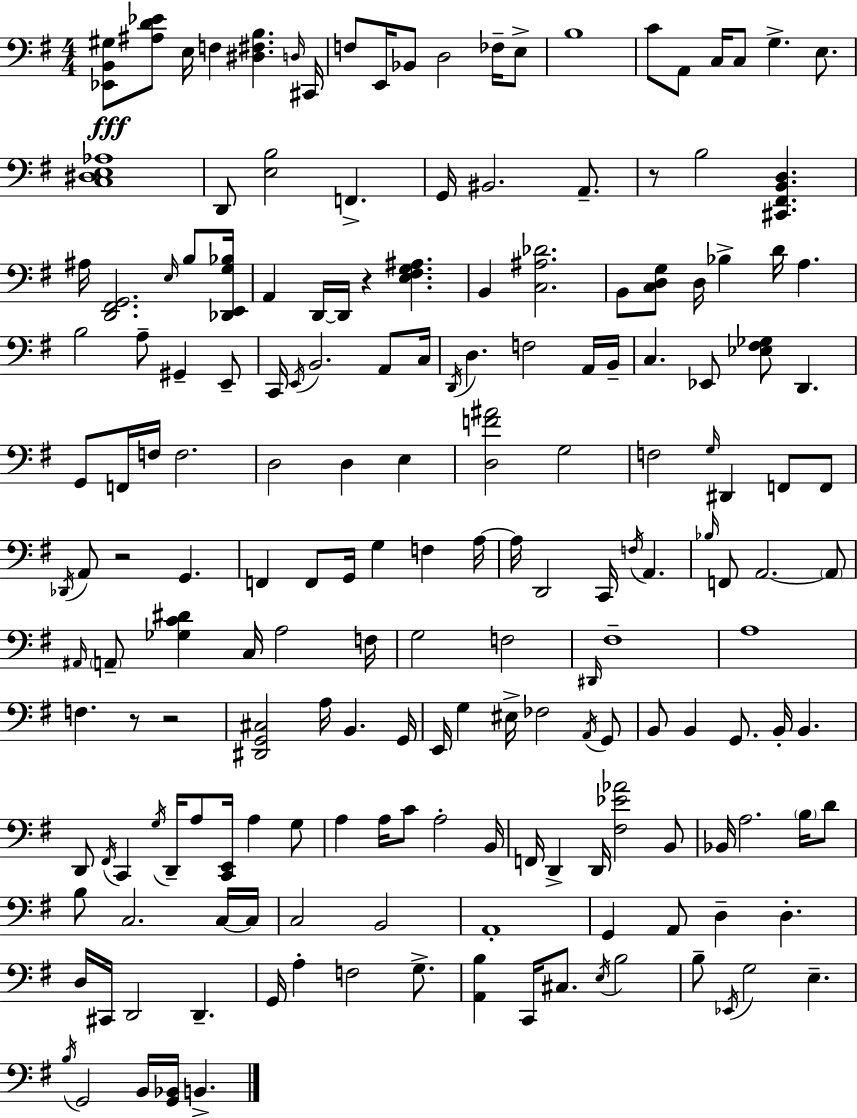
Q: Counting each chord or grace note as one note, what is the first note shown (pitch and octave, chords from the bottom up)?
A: [Eb2,B2,G#3]